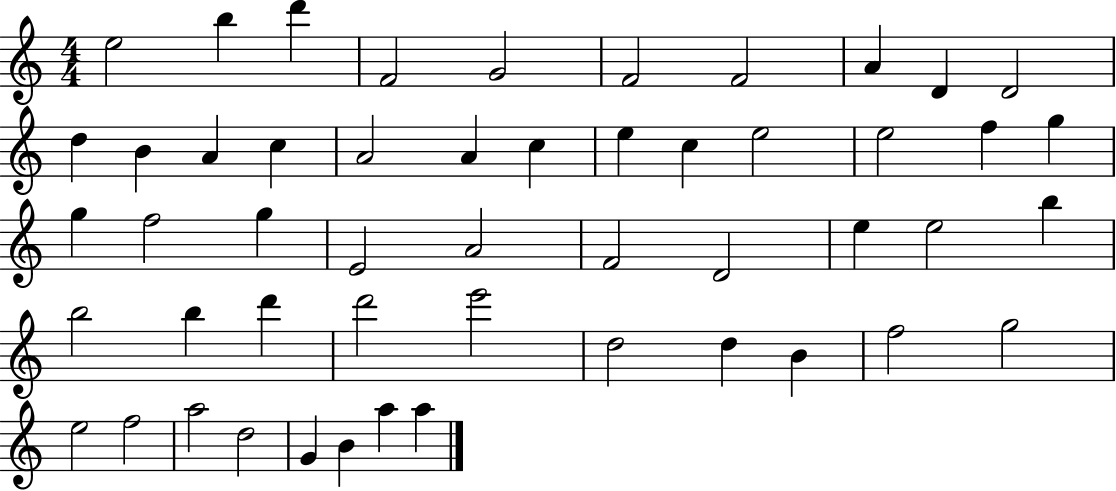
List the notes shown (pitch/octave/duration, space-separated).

E5/h B5/q D6/q F4/h G4/h F4/h F4/h A4/q D4/q D4/h D5/q B4/q A4/q C5/q A4/h A4/q C5/q E5/q C5/q E5/h E5/h F5/q G5/q G5/q F5/h G5/q E4/h A4/h F4/h D4/h E5/q E5/h B5/q B5/h B5/q D6/q D6/h E6/h D5/h D5/q B4/q F5/h G5/h E5/h F5/h A5/h D5/h G4/q B4/q A5/q A5/q